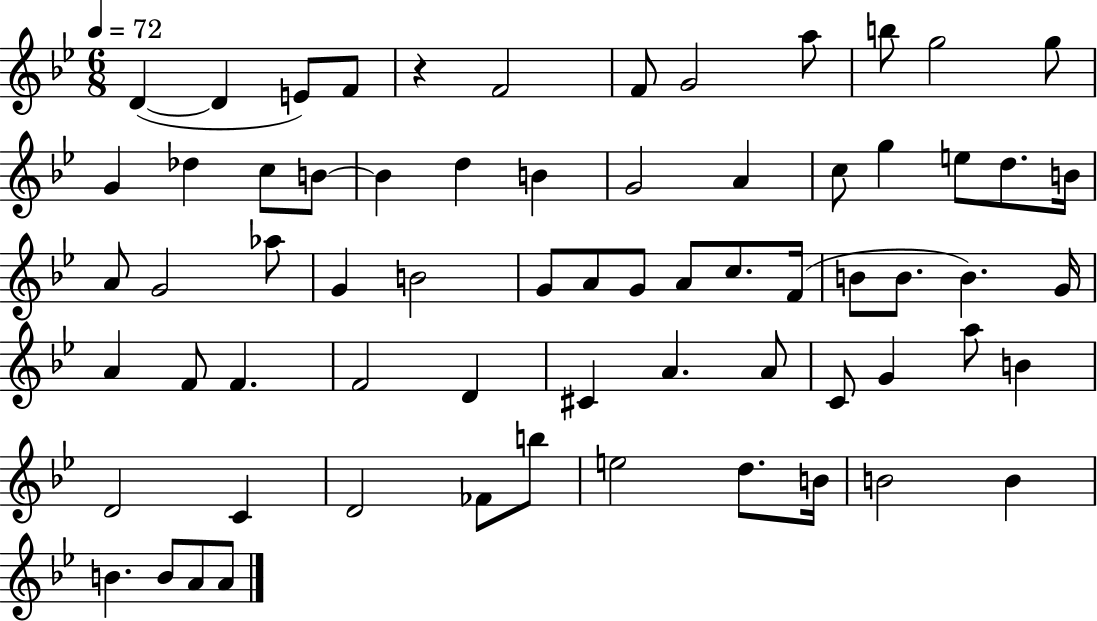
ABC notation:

X:1
T:
M:6/8
L:1/8
Q:1/4=72
K:Bb
(D2- D2 =E) F | z2 F4 | F G4 a | =b g4 g |
G2 _d2 c =B- | =B2 d2 =B2 | G4 A2 | c g2 =e d3/2 =B/2 |
A G4 _a | G2 =B4 | G A G A c3/2 (F/2 | =B =B3/2 =B3) G/2 |
A2 F F3 | F4 D2 | ^C2 A3 A | C G2 a =B2 |
D4 C2 | D4 _F =b | =e4 d3/2 =B/2 | =B4 =B2 |
=B3 =B A A |]